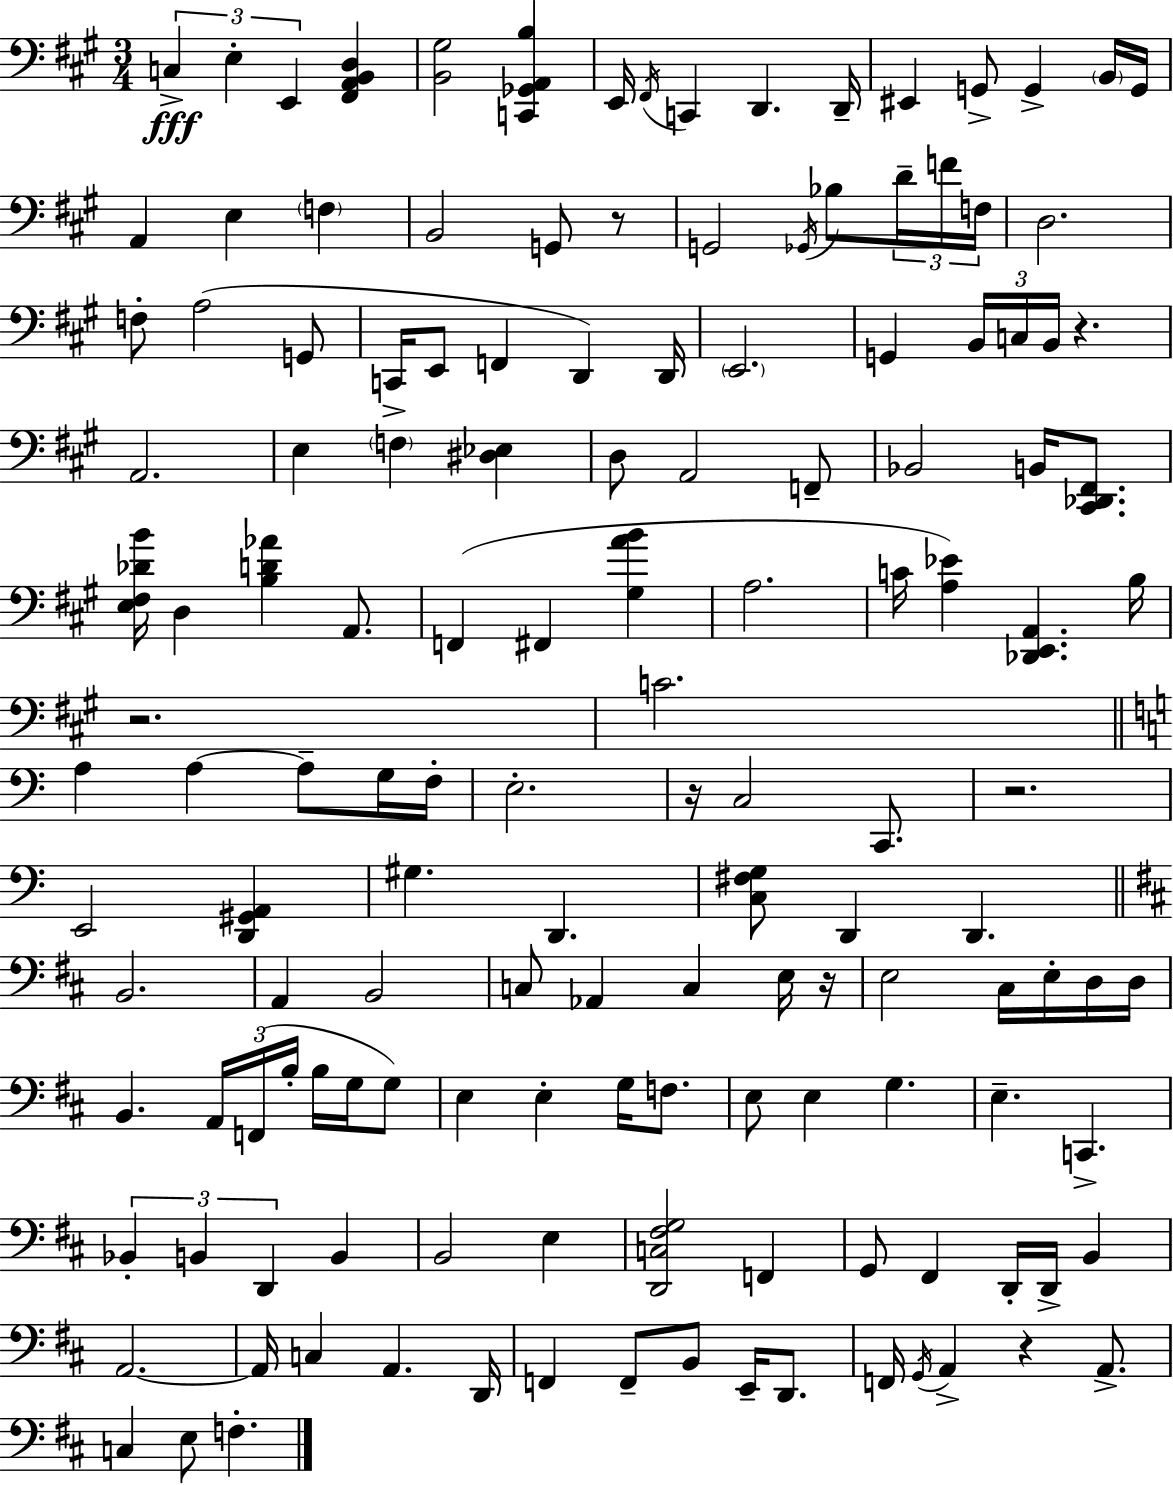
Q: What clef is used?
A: bass